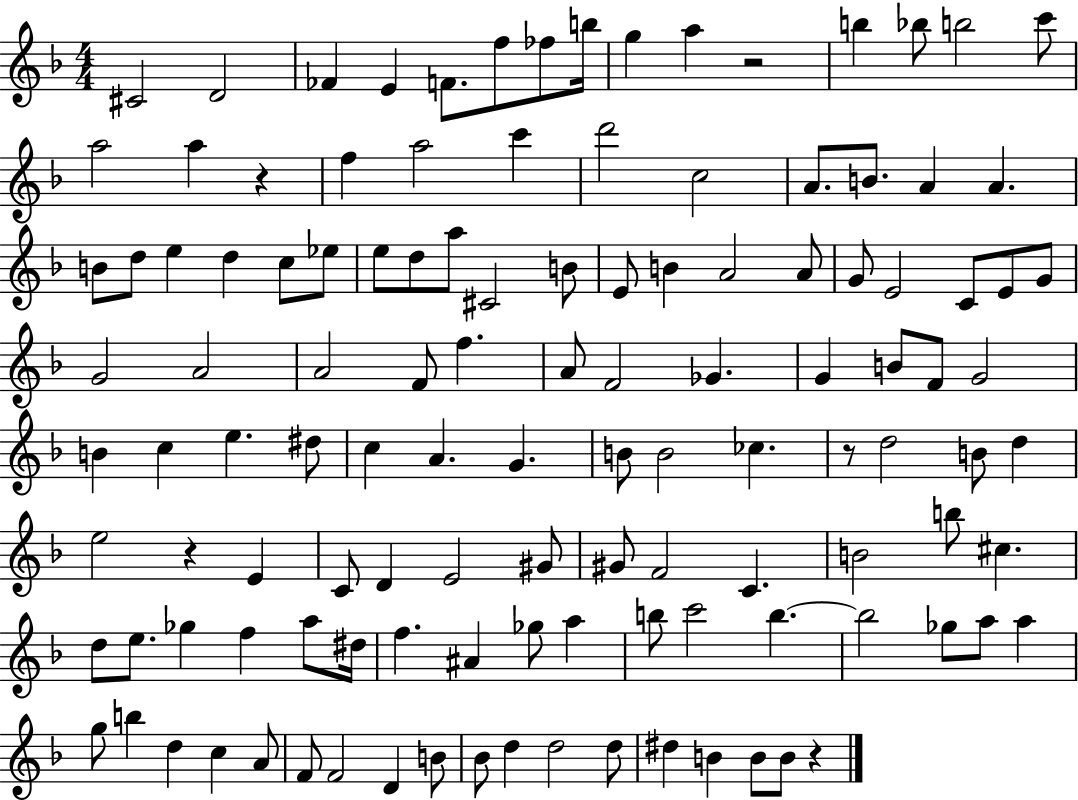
X:1
T:
M:4/4
L:1/8
K:F
^C4 D4 | _F2 E2 =F3/2 =f _f =b/2 | g2 a2 z4 | =b2 _b =b4 c' |
a4 a2 z2 | f2 a4 c'2 | d'4 c4 | A3/2 =B3/2 A2 A3 |
=B d e2 d2 c _e | e d a ^C4 =B | E =B2 A4 A | G E4 C E G |
G4 A4 | A4 F f3 | A F4 _G3 | G2 =B F G4 |
=B2 c2 e3 ^d | c2 A3 G3 | =B =B4 _c3 | z d4 =B d2 |
e4 z2 E2 | C D2 E4 ^G | ^G F4 C3 | =B4 =b ^c3 |
d e3/2 _g2 f2 a ^d/2 | f3 ^A2 _g =a2 | =b c'4 =b3- | =b4 _g a a2 |
g =b2 d2 c2 A | F F4 D2 =B | B d2 d4 d | ^d2 =B2 =B =B z2 |]